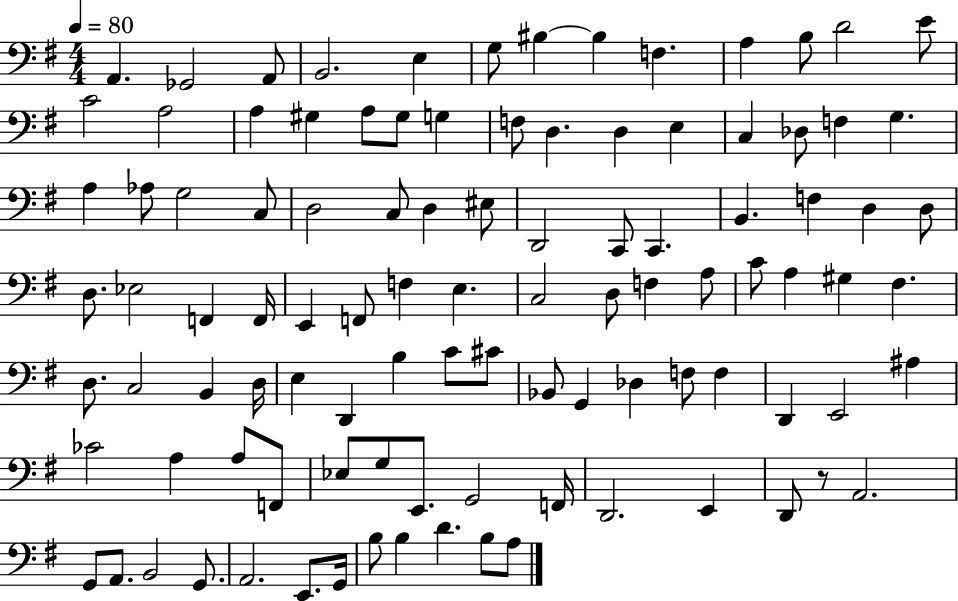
{
  \clef bass
  \numericTimeSignature
  \time 4/4
  \key g \major
  \tempo 4 = 80
  a,4. ges,2 a,8 | b,2. e4 | g8 bis4~ bis4 f4. | a4 b8 d'2 e'8 | \break c'2 a2 | a4 gis4 a8 gis8 g4 | f8 d4. d4 e4 | c4 des8 f4 g4. | \break a4 aes8 g2 c8 | d2 c8 d4 eis8 | d,2 c,8 c,4. | b,4. f4 d4 d8 | \break d8. ees2 f,4 f,16 | e,4 f,8 f4 e4. | c2 d8 f4 a8 | c'8 a4 gis4 fis4. | \break d8. c2 b,4 d16 | e4 d,4 b4 c'8 cis'8 | bes,8 g,4 des4 f8 f4 | d,4 e,2 ais4 | \break ces'2 a4 a8 f,8 | ees8 g8 e,8. g,2 f,16 | d,2. e,4 | d,8 r8 a,2. | \break g,8 a,8. b,2 g,8. | a,2. e,8. g,16 | b8 b4 d'4. b8 a8 | \bar "|."
}